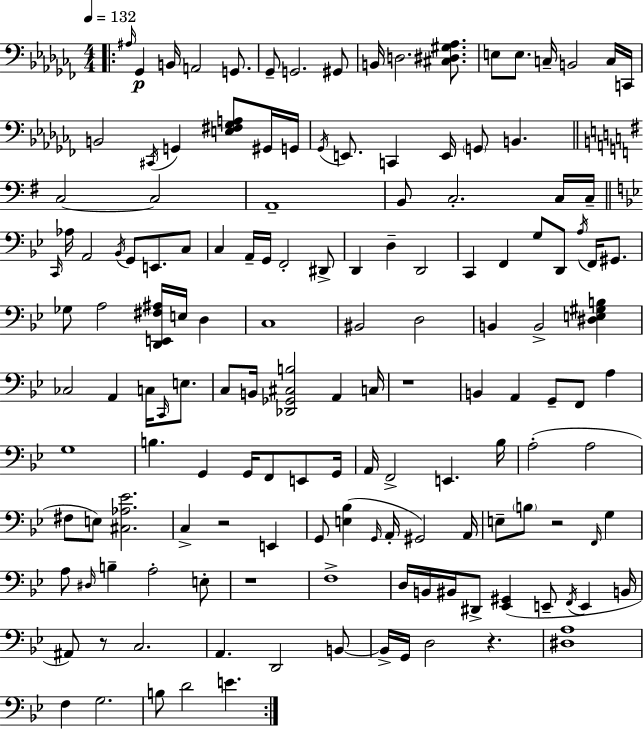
{
  \clef bass
  \numericTimeSignature
  \time 4/4
  \key aes \minor
  \tempo 4 = 132
  \repeat volta 2 { \bar ".|:" \grace { ais16 }\p ges,4 b,16 a,2 g,8. | ges,8-- g,2. gis,8 | b,16 d2. <cis dis gis aes>8. | e8 e8. c16-- b,2 c16 c,16 | \break b,2 \acciaccatura { cis,16 } g,4 <e fis ges a>8 gis,16 g,16 | \acciaccatura { ges,16 } e,8. c,4 e,16 \parenthesize g,8 b,4. | \bar "||" \break \key g \major c2~ c2 | a,1-- | b,8 c2.-. c16 c16-- | \bar "||" \break \key g \minor \grace { c,16 } aes16 a,2 \acciaccatura { bes,16 } g,8 e,8. c8 | c4 a,16-- g,16 f,2-. dis,8-> | d,4 d4-- d,2 | c,4 f,4 g8 d,8 \acciaccatura { a16 } f,16 gis,8. | \break ges8 a2 <d, e, fis ais>16 e16 d4 | c1 | bis,2 d2 | b,4 b,2-> <dis e gis b>4 | \break ces2 a,4 c16 \grace { c,16 } e8. | c8 b,16 <des, ges, cis b>2 a,4 c16 | r1 | b,4 a,4 g,8-- f,8 a4 | \break g1 | b4. g,4 g,16 f,8 e,8 g,16 | a,16 f,2-> e,4. bes16 | a2-.( a2 | \break fis8 e8) <cis aes ees'>2. | c4-> r2 e,4 | g,8 <e bes>4( \grace { g,16 } a,16-. gis,2) a,16 | e8-- \parenthesize b8 r2 \grace { f,16 } g4 | \break a8 \grace { dis16 } b4-- a2-. e8-. | r1 | f1-> | d16 b,16 bis,16 dis,8-> <ees, gis,>4( e,8-- \acciaccatura { f,16 } e,4 b,16 | \break ais,8) r8 c2. | a,4. d,2 b,8~ | b,16-> g,16 d2 r4. | <dis a>1 | \break f4 g2. | b8 d'2 e'4. | }
}